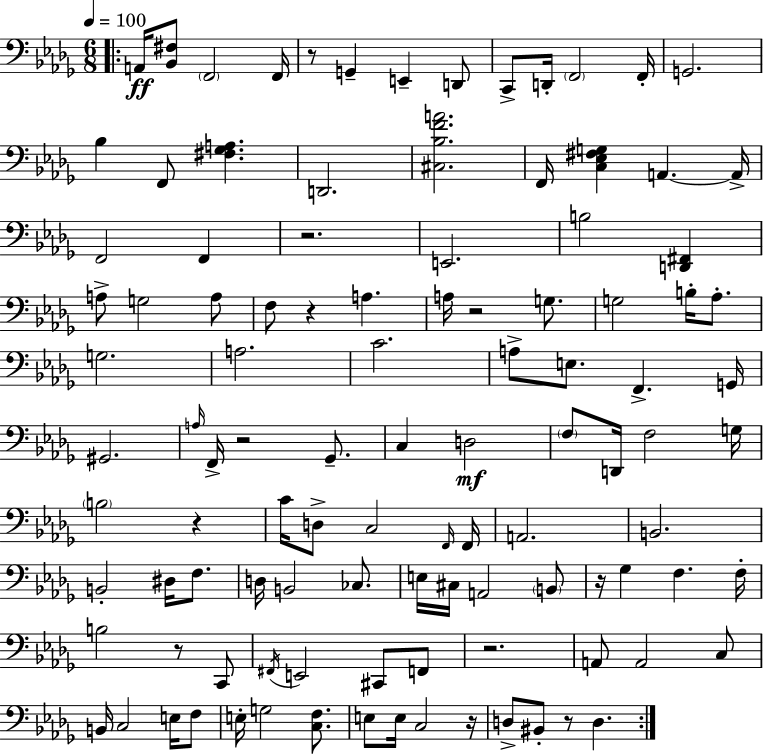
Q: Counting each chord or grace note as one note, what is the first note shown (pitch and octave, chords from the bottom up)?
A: A2